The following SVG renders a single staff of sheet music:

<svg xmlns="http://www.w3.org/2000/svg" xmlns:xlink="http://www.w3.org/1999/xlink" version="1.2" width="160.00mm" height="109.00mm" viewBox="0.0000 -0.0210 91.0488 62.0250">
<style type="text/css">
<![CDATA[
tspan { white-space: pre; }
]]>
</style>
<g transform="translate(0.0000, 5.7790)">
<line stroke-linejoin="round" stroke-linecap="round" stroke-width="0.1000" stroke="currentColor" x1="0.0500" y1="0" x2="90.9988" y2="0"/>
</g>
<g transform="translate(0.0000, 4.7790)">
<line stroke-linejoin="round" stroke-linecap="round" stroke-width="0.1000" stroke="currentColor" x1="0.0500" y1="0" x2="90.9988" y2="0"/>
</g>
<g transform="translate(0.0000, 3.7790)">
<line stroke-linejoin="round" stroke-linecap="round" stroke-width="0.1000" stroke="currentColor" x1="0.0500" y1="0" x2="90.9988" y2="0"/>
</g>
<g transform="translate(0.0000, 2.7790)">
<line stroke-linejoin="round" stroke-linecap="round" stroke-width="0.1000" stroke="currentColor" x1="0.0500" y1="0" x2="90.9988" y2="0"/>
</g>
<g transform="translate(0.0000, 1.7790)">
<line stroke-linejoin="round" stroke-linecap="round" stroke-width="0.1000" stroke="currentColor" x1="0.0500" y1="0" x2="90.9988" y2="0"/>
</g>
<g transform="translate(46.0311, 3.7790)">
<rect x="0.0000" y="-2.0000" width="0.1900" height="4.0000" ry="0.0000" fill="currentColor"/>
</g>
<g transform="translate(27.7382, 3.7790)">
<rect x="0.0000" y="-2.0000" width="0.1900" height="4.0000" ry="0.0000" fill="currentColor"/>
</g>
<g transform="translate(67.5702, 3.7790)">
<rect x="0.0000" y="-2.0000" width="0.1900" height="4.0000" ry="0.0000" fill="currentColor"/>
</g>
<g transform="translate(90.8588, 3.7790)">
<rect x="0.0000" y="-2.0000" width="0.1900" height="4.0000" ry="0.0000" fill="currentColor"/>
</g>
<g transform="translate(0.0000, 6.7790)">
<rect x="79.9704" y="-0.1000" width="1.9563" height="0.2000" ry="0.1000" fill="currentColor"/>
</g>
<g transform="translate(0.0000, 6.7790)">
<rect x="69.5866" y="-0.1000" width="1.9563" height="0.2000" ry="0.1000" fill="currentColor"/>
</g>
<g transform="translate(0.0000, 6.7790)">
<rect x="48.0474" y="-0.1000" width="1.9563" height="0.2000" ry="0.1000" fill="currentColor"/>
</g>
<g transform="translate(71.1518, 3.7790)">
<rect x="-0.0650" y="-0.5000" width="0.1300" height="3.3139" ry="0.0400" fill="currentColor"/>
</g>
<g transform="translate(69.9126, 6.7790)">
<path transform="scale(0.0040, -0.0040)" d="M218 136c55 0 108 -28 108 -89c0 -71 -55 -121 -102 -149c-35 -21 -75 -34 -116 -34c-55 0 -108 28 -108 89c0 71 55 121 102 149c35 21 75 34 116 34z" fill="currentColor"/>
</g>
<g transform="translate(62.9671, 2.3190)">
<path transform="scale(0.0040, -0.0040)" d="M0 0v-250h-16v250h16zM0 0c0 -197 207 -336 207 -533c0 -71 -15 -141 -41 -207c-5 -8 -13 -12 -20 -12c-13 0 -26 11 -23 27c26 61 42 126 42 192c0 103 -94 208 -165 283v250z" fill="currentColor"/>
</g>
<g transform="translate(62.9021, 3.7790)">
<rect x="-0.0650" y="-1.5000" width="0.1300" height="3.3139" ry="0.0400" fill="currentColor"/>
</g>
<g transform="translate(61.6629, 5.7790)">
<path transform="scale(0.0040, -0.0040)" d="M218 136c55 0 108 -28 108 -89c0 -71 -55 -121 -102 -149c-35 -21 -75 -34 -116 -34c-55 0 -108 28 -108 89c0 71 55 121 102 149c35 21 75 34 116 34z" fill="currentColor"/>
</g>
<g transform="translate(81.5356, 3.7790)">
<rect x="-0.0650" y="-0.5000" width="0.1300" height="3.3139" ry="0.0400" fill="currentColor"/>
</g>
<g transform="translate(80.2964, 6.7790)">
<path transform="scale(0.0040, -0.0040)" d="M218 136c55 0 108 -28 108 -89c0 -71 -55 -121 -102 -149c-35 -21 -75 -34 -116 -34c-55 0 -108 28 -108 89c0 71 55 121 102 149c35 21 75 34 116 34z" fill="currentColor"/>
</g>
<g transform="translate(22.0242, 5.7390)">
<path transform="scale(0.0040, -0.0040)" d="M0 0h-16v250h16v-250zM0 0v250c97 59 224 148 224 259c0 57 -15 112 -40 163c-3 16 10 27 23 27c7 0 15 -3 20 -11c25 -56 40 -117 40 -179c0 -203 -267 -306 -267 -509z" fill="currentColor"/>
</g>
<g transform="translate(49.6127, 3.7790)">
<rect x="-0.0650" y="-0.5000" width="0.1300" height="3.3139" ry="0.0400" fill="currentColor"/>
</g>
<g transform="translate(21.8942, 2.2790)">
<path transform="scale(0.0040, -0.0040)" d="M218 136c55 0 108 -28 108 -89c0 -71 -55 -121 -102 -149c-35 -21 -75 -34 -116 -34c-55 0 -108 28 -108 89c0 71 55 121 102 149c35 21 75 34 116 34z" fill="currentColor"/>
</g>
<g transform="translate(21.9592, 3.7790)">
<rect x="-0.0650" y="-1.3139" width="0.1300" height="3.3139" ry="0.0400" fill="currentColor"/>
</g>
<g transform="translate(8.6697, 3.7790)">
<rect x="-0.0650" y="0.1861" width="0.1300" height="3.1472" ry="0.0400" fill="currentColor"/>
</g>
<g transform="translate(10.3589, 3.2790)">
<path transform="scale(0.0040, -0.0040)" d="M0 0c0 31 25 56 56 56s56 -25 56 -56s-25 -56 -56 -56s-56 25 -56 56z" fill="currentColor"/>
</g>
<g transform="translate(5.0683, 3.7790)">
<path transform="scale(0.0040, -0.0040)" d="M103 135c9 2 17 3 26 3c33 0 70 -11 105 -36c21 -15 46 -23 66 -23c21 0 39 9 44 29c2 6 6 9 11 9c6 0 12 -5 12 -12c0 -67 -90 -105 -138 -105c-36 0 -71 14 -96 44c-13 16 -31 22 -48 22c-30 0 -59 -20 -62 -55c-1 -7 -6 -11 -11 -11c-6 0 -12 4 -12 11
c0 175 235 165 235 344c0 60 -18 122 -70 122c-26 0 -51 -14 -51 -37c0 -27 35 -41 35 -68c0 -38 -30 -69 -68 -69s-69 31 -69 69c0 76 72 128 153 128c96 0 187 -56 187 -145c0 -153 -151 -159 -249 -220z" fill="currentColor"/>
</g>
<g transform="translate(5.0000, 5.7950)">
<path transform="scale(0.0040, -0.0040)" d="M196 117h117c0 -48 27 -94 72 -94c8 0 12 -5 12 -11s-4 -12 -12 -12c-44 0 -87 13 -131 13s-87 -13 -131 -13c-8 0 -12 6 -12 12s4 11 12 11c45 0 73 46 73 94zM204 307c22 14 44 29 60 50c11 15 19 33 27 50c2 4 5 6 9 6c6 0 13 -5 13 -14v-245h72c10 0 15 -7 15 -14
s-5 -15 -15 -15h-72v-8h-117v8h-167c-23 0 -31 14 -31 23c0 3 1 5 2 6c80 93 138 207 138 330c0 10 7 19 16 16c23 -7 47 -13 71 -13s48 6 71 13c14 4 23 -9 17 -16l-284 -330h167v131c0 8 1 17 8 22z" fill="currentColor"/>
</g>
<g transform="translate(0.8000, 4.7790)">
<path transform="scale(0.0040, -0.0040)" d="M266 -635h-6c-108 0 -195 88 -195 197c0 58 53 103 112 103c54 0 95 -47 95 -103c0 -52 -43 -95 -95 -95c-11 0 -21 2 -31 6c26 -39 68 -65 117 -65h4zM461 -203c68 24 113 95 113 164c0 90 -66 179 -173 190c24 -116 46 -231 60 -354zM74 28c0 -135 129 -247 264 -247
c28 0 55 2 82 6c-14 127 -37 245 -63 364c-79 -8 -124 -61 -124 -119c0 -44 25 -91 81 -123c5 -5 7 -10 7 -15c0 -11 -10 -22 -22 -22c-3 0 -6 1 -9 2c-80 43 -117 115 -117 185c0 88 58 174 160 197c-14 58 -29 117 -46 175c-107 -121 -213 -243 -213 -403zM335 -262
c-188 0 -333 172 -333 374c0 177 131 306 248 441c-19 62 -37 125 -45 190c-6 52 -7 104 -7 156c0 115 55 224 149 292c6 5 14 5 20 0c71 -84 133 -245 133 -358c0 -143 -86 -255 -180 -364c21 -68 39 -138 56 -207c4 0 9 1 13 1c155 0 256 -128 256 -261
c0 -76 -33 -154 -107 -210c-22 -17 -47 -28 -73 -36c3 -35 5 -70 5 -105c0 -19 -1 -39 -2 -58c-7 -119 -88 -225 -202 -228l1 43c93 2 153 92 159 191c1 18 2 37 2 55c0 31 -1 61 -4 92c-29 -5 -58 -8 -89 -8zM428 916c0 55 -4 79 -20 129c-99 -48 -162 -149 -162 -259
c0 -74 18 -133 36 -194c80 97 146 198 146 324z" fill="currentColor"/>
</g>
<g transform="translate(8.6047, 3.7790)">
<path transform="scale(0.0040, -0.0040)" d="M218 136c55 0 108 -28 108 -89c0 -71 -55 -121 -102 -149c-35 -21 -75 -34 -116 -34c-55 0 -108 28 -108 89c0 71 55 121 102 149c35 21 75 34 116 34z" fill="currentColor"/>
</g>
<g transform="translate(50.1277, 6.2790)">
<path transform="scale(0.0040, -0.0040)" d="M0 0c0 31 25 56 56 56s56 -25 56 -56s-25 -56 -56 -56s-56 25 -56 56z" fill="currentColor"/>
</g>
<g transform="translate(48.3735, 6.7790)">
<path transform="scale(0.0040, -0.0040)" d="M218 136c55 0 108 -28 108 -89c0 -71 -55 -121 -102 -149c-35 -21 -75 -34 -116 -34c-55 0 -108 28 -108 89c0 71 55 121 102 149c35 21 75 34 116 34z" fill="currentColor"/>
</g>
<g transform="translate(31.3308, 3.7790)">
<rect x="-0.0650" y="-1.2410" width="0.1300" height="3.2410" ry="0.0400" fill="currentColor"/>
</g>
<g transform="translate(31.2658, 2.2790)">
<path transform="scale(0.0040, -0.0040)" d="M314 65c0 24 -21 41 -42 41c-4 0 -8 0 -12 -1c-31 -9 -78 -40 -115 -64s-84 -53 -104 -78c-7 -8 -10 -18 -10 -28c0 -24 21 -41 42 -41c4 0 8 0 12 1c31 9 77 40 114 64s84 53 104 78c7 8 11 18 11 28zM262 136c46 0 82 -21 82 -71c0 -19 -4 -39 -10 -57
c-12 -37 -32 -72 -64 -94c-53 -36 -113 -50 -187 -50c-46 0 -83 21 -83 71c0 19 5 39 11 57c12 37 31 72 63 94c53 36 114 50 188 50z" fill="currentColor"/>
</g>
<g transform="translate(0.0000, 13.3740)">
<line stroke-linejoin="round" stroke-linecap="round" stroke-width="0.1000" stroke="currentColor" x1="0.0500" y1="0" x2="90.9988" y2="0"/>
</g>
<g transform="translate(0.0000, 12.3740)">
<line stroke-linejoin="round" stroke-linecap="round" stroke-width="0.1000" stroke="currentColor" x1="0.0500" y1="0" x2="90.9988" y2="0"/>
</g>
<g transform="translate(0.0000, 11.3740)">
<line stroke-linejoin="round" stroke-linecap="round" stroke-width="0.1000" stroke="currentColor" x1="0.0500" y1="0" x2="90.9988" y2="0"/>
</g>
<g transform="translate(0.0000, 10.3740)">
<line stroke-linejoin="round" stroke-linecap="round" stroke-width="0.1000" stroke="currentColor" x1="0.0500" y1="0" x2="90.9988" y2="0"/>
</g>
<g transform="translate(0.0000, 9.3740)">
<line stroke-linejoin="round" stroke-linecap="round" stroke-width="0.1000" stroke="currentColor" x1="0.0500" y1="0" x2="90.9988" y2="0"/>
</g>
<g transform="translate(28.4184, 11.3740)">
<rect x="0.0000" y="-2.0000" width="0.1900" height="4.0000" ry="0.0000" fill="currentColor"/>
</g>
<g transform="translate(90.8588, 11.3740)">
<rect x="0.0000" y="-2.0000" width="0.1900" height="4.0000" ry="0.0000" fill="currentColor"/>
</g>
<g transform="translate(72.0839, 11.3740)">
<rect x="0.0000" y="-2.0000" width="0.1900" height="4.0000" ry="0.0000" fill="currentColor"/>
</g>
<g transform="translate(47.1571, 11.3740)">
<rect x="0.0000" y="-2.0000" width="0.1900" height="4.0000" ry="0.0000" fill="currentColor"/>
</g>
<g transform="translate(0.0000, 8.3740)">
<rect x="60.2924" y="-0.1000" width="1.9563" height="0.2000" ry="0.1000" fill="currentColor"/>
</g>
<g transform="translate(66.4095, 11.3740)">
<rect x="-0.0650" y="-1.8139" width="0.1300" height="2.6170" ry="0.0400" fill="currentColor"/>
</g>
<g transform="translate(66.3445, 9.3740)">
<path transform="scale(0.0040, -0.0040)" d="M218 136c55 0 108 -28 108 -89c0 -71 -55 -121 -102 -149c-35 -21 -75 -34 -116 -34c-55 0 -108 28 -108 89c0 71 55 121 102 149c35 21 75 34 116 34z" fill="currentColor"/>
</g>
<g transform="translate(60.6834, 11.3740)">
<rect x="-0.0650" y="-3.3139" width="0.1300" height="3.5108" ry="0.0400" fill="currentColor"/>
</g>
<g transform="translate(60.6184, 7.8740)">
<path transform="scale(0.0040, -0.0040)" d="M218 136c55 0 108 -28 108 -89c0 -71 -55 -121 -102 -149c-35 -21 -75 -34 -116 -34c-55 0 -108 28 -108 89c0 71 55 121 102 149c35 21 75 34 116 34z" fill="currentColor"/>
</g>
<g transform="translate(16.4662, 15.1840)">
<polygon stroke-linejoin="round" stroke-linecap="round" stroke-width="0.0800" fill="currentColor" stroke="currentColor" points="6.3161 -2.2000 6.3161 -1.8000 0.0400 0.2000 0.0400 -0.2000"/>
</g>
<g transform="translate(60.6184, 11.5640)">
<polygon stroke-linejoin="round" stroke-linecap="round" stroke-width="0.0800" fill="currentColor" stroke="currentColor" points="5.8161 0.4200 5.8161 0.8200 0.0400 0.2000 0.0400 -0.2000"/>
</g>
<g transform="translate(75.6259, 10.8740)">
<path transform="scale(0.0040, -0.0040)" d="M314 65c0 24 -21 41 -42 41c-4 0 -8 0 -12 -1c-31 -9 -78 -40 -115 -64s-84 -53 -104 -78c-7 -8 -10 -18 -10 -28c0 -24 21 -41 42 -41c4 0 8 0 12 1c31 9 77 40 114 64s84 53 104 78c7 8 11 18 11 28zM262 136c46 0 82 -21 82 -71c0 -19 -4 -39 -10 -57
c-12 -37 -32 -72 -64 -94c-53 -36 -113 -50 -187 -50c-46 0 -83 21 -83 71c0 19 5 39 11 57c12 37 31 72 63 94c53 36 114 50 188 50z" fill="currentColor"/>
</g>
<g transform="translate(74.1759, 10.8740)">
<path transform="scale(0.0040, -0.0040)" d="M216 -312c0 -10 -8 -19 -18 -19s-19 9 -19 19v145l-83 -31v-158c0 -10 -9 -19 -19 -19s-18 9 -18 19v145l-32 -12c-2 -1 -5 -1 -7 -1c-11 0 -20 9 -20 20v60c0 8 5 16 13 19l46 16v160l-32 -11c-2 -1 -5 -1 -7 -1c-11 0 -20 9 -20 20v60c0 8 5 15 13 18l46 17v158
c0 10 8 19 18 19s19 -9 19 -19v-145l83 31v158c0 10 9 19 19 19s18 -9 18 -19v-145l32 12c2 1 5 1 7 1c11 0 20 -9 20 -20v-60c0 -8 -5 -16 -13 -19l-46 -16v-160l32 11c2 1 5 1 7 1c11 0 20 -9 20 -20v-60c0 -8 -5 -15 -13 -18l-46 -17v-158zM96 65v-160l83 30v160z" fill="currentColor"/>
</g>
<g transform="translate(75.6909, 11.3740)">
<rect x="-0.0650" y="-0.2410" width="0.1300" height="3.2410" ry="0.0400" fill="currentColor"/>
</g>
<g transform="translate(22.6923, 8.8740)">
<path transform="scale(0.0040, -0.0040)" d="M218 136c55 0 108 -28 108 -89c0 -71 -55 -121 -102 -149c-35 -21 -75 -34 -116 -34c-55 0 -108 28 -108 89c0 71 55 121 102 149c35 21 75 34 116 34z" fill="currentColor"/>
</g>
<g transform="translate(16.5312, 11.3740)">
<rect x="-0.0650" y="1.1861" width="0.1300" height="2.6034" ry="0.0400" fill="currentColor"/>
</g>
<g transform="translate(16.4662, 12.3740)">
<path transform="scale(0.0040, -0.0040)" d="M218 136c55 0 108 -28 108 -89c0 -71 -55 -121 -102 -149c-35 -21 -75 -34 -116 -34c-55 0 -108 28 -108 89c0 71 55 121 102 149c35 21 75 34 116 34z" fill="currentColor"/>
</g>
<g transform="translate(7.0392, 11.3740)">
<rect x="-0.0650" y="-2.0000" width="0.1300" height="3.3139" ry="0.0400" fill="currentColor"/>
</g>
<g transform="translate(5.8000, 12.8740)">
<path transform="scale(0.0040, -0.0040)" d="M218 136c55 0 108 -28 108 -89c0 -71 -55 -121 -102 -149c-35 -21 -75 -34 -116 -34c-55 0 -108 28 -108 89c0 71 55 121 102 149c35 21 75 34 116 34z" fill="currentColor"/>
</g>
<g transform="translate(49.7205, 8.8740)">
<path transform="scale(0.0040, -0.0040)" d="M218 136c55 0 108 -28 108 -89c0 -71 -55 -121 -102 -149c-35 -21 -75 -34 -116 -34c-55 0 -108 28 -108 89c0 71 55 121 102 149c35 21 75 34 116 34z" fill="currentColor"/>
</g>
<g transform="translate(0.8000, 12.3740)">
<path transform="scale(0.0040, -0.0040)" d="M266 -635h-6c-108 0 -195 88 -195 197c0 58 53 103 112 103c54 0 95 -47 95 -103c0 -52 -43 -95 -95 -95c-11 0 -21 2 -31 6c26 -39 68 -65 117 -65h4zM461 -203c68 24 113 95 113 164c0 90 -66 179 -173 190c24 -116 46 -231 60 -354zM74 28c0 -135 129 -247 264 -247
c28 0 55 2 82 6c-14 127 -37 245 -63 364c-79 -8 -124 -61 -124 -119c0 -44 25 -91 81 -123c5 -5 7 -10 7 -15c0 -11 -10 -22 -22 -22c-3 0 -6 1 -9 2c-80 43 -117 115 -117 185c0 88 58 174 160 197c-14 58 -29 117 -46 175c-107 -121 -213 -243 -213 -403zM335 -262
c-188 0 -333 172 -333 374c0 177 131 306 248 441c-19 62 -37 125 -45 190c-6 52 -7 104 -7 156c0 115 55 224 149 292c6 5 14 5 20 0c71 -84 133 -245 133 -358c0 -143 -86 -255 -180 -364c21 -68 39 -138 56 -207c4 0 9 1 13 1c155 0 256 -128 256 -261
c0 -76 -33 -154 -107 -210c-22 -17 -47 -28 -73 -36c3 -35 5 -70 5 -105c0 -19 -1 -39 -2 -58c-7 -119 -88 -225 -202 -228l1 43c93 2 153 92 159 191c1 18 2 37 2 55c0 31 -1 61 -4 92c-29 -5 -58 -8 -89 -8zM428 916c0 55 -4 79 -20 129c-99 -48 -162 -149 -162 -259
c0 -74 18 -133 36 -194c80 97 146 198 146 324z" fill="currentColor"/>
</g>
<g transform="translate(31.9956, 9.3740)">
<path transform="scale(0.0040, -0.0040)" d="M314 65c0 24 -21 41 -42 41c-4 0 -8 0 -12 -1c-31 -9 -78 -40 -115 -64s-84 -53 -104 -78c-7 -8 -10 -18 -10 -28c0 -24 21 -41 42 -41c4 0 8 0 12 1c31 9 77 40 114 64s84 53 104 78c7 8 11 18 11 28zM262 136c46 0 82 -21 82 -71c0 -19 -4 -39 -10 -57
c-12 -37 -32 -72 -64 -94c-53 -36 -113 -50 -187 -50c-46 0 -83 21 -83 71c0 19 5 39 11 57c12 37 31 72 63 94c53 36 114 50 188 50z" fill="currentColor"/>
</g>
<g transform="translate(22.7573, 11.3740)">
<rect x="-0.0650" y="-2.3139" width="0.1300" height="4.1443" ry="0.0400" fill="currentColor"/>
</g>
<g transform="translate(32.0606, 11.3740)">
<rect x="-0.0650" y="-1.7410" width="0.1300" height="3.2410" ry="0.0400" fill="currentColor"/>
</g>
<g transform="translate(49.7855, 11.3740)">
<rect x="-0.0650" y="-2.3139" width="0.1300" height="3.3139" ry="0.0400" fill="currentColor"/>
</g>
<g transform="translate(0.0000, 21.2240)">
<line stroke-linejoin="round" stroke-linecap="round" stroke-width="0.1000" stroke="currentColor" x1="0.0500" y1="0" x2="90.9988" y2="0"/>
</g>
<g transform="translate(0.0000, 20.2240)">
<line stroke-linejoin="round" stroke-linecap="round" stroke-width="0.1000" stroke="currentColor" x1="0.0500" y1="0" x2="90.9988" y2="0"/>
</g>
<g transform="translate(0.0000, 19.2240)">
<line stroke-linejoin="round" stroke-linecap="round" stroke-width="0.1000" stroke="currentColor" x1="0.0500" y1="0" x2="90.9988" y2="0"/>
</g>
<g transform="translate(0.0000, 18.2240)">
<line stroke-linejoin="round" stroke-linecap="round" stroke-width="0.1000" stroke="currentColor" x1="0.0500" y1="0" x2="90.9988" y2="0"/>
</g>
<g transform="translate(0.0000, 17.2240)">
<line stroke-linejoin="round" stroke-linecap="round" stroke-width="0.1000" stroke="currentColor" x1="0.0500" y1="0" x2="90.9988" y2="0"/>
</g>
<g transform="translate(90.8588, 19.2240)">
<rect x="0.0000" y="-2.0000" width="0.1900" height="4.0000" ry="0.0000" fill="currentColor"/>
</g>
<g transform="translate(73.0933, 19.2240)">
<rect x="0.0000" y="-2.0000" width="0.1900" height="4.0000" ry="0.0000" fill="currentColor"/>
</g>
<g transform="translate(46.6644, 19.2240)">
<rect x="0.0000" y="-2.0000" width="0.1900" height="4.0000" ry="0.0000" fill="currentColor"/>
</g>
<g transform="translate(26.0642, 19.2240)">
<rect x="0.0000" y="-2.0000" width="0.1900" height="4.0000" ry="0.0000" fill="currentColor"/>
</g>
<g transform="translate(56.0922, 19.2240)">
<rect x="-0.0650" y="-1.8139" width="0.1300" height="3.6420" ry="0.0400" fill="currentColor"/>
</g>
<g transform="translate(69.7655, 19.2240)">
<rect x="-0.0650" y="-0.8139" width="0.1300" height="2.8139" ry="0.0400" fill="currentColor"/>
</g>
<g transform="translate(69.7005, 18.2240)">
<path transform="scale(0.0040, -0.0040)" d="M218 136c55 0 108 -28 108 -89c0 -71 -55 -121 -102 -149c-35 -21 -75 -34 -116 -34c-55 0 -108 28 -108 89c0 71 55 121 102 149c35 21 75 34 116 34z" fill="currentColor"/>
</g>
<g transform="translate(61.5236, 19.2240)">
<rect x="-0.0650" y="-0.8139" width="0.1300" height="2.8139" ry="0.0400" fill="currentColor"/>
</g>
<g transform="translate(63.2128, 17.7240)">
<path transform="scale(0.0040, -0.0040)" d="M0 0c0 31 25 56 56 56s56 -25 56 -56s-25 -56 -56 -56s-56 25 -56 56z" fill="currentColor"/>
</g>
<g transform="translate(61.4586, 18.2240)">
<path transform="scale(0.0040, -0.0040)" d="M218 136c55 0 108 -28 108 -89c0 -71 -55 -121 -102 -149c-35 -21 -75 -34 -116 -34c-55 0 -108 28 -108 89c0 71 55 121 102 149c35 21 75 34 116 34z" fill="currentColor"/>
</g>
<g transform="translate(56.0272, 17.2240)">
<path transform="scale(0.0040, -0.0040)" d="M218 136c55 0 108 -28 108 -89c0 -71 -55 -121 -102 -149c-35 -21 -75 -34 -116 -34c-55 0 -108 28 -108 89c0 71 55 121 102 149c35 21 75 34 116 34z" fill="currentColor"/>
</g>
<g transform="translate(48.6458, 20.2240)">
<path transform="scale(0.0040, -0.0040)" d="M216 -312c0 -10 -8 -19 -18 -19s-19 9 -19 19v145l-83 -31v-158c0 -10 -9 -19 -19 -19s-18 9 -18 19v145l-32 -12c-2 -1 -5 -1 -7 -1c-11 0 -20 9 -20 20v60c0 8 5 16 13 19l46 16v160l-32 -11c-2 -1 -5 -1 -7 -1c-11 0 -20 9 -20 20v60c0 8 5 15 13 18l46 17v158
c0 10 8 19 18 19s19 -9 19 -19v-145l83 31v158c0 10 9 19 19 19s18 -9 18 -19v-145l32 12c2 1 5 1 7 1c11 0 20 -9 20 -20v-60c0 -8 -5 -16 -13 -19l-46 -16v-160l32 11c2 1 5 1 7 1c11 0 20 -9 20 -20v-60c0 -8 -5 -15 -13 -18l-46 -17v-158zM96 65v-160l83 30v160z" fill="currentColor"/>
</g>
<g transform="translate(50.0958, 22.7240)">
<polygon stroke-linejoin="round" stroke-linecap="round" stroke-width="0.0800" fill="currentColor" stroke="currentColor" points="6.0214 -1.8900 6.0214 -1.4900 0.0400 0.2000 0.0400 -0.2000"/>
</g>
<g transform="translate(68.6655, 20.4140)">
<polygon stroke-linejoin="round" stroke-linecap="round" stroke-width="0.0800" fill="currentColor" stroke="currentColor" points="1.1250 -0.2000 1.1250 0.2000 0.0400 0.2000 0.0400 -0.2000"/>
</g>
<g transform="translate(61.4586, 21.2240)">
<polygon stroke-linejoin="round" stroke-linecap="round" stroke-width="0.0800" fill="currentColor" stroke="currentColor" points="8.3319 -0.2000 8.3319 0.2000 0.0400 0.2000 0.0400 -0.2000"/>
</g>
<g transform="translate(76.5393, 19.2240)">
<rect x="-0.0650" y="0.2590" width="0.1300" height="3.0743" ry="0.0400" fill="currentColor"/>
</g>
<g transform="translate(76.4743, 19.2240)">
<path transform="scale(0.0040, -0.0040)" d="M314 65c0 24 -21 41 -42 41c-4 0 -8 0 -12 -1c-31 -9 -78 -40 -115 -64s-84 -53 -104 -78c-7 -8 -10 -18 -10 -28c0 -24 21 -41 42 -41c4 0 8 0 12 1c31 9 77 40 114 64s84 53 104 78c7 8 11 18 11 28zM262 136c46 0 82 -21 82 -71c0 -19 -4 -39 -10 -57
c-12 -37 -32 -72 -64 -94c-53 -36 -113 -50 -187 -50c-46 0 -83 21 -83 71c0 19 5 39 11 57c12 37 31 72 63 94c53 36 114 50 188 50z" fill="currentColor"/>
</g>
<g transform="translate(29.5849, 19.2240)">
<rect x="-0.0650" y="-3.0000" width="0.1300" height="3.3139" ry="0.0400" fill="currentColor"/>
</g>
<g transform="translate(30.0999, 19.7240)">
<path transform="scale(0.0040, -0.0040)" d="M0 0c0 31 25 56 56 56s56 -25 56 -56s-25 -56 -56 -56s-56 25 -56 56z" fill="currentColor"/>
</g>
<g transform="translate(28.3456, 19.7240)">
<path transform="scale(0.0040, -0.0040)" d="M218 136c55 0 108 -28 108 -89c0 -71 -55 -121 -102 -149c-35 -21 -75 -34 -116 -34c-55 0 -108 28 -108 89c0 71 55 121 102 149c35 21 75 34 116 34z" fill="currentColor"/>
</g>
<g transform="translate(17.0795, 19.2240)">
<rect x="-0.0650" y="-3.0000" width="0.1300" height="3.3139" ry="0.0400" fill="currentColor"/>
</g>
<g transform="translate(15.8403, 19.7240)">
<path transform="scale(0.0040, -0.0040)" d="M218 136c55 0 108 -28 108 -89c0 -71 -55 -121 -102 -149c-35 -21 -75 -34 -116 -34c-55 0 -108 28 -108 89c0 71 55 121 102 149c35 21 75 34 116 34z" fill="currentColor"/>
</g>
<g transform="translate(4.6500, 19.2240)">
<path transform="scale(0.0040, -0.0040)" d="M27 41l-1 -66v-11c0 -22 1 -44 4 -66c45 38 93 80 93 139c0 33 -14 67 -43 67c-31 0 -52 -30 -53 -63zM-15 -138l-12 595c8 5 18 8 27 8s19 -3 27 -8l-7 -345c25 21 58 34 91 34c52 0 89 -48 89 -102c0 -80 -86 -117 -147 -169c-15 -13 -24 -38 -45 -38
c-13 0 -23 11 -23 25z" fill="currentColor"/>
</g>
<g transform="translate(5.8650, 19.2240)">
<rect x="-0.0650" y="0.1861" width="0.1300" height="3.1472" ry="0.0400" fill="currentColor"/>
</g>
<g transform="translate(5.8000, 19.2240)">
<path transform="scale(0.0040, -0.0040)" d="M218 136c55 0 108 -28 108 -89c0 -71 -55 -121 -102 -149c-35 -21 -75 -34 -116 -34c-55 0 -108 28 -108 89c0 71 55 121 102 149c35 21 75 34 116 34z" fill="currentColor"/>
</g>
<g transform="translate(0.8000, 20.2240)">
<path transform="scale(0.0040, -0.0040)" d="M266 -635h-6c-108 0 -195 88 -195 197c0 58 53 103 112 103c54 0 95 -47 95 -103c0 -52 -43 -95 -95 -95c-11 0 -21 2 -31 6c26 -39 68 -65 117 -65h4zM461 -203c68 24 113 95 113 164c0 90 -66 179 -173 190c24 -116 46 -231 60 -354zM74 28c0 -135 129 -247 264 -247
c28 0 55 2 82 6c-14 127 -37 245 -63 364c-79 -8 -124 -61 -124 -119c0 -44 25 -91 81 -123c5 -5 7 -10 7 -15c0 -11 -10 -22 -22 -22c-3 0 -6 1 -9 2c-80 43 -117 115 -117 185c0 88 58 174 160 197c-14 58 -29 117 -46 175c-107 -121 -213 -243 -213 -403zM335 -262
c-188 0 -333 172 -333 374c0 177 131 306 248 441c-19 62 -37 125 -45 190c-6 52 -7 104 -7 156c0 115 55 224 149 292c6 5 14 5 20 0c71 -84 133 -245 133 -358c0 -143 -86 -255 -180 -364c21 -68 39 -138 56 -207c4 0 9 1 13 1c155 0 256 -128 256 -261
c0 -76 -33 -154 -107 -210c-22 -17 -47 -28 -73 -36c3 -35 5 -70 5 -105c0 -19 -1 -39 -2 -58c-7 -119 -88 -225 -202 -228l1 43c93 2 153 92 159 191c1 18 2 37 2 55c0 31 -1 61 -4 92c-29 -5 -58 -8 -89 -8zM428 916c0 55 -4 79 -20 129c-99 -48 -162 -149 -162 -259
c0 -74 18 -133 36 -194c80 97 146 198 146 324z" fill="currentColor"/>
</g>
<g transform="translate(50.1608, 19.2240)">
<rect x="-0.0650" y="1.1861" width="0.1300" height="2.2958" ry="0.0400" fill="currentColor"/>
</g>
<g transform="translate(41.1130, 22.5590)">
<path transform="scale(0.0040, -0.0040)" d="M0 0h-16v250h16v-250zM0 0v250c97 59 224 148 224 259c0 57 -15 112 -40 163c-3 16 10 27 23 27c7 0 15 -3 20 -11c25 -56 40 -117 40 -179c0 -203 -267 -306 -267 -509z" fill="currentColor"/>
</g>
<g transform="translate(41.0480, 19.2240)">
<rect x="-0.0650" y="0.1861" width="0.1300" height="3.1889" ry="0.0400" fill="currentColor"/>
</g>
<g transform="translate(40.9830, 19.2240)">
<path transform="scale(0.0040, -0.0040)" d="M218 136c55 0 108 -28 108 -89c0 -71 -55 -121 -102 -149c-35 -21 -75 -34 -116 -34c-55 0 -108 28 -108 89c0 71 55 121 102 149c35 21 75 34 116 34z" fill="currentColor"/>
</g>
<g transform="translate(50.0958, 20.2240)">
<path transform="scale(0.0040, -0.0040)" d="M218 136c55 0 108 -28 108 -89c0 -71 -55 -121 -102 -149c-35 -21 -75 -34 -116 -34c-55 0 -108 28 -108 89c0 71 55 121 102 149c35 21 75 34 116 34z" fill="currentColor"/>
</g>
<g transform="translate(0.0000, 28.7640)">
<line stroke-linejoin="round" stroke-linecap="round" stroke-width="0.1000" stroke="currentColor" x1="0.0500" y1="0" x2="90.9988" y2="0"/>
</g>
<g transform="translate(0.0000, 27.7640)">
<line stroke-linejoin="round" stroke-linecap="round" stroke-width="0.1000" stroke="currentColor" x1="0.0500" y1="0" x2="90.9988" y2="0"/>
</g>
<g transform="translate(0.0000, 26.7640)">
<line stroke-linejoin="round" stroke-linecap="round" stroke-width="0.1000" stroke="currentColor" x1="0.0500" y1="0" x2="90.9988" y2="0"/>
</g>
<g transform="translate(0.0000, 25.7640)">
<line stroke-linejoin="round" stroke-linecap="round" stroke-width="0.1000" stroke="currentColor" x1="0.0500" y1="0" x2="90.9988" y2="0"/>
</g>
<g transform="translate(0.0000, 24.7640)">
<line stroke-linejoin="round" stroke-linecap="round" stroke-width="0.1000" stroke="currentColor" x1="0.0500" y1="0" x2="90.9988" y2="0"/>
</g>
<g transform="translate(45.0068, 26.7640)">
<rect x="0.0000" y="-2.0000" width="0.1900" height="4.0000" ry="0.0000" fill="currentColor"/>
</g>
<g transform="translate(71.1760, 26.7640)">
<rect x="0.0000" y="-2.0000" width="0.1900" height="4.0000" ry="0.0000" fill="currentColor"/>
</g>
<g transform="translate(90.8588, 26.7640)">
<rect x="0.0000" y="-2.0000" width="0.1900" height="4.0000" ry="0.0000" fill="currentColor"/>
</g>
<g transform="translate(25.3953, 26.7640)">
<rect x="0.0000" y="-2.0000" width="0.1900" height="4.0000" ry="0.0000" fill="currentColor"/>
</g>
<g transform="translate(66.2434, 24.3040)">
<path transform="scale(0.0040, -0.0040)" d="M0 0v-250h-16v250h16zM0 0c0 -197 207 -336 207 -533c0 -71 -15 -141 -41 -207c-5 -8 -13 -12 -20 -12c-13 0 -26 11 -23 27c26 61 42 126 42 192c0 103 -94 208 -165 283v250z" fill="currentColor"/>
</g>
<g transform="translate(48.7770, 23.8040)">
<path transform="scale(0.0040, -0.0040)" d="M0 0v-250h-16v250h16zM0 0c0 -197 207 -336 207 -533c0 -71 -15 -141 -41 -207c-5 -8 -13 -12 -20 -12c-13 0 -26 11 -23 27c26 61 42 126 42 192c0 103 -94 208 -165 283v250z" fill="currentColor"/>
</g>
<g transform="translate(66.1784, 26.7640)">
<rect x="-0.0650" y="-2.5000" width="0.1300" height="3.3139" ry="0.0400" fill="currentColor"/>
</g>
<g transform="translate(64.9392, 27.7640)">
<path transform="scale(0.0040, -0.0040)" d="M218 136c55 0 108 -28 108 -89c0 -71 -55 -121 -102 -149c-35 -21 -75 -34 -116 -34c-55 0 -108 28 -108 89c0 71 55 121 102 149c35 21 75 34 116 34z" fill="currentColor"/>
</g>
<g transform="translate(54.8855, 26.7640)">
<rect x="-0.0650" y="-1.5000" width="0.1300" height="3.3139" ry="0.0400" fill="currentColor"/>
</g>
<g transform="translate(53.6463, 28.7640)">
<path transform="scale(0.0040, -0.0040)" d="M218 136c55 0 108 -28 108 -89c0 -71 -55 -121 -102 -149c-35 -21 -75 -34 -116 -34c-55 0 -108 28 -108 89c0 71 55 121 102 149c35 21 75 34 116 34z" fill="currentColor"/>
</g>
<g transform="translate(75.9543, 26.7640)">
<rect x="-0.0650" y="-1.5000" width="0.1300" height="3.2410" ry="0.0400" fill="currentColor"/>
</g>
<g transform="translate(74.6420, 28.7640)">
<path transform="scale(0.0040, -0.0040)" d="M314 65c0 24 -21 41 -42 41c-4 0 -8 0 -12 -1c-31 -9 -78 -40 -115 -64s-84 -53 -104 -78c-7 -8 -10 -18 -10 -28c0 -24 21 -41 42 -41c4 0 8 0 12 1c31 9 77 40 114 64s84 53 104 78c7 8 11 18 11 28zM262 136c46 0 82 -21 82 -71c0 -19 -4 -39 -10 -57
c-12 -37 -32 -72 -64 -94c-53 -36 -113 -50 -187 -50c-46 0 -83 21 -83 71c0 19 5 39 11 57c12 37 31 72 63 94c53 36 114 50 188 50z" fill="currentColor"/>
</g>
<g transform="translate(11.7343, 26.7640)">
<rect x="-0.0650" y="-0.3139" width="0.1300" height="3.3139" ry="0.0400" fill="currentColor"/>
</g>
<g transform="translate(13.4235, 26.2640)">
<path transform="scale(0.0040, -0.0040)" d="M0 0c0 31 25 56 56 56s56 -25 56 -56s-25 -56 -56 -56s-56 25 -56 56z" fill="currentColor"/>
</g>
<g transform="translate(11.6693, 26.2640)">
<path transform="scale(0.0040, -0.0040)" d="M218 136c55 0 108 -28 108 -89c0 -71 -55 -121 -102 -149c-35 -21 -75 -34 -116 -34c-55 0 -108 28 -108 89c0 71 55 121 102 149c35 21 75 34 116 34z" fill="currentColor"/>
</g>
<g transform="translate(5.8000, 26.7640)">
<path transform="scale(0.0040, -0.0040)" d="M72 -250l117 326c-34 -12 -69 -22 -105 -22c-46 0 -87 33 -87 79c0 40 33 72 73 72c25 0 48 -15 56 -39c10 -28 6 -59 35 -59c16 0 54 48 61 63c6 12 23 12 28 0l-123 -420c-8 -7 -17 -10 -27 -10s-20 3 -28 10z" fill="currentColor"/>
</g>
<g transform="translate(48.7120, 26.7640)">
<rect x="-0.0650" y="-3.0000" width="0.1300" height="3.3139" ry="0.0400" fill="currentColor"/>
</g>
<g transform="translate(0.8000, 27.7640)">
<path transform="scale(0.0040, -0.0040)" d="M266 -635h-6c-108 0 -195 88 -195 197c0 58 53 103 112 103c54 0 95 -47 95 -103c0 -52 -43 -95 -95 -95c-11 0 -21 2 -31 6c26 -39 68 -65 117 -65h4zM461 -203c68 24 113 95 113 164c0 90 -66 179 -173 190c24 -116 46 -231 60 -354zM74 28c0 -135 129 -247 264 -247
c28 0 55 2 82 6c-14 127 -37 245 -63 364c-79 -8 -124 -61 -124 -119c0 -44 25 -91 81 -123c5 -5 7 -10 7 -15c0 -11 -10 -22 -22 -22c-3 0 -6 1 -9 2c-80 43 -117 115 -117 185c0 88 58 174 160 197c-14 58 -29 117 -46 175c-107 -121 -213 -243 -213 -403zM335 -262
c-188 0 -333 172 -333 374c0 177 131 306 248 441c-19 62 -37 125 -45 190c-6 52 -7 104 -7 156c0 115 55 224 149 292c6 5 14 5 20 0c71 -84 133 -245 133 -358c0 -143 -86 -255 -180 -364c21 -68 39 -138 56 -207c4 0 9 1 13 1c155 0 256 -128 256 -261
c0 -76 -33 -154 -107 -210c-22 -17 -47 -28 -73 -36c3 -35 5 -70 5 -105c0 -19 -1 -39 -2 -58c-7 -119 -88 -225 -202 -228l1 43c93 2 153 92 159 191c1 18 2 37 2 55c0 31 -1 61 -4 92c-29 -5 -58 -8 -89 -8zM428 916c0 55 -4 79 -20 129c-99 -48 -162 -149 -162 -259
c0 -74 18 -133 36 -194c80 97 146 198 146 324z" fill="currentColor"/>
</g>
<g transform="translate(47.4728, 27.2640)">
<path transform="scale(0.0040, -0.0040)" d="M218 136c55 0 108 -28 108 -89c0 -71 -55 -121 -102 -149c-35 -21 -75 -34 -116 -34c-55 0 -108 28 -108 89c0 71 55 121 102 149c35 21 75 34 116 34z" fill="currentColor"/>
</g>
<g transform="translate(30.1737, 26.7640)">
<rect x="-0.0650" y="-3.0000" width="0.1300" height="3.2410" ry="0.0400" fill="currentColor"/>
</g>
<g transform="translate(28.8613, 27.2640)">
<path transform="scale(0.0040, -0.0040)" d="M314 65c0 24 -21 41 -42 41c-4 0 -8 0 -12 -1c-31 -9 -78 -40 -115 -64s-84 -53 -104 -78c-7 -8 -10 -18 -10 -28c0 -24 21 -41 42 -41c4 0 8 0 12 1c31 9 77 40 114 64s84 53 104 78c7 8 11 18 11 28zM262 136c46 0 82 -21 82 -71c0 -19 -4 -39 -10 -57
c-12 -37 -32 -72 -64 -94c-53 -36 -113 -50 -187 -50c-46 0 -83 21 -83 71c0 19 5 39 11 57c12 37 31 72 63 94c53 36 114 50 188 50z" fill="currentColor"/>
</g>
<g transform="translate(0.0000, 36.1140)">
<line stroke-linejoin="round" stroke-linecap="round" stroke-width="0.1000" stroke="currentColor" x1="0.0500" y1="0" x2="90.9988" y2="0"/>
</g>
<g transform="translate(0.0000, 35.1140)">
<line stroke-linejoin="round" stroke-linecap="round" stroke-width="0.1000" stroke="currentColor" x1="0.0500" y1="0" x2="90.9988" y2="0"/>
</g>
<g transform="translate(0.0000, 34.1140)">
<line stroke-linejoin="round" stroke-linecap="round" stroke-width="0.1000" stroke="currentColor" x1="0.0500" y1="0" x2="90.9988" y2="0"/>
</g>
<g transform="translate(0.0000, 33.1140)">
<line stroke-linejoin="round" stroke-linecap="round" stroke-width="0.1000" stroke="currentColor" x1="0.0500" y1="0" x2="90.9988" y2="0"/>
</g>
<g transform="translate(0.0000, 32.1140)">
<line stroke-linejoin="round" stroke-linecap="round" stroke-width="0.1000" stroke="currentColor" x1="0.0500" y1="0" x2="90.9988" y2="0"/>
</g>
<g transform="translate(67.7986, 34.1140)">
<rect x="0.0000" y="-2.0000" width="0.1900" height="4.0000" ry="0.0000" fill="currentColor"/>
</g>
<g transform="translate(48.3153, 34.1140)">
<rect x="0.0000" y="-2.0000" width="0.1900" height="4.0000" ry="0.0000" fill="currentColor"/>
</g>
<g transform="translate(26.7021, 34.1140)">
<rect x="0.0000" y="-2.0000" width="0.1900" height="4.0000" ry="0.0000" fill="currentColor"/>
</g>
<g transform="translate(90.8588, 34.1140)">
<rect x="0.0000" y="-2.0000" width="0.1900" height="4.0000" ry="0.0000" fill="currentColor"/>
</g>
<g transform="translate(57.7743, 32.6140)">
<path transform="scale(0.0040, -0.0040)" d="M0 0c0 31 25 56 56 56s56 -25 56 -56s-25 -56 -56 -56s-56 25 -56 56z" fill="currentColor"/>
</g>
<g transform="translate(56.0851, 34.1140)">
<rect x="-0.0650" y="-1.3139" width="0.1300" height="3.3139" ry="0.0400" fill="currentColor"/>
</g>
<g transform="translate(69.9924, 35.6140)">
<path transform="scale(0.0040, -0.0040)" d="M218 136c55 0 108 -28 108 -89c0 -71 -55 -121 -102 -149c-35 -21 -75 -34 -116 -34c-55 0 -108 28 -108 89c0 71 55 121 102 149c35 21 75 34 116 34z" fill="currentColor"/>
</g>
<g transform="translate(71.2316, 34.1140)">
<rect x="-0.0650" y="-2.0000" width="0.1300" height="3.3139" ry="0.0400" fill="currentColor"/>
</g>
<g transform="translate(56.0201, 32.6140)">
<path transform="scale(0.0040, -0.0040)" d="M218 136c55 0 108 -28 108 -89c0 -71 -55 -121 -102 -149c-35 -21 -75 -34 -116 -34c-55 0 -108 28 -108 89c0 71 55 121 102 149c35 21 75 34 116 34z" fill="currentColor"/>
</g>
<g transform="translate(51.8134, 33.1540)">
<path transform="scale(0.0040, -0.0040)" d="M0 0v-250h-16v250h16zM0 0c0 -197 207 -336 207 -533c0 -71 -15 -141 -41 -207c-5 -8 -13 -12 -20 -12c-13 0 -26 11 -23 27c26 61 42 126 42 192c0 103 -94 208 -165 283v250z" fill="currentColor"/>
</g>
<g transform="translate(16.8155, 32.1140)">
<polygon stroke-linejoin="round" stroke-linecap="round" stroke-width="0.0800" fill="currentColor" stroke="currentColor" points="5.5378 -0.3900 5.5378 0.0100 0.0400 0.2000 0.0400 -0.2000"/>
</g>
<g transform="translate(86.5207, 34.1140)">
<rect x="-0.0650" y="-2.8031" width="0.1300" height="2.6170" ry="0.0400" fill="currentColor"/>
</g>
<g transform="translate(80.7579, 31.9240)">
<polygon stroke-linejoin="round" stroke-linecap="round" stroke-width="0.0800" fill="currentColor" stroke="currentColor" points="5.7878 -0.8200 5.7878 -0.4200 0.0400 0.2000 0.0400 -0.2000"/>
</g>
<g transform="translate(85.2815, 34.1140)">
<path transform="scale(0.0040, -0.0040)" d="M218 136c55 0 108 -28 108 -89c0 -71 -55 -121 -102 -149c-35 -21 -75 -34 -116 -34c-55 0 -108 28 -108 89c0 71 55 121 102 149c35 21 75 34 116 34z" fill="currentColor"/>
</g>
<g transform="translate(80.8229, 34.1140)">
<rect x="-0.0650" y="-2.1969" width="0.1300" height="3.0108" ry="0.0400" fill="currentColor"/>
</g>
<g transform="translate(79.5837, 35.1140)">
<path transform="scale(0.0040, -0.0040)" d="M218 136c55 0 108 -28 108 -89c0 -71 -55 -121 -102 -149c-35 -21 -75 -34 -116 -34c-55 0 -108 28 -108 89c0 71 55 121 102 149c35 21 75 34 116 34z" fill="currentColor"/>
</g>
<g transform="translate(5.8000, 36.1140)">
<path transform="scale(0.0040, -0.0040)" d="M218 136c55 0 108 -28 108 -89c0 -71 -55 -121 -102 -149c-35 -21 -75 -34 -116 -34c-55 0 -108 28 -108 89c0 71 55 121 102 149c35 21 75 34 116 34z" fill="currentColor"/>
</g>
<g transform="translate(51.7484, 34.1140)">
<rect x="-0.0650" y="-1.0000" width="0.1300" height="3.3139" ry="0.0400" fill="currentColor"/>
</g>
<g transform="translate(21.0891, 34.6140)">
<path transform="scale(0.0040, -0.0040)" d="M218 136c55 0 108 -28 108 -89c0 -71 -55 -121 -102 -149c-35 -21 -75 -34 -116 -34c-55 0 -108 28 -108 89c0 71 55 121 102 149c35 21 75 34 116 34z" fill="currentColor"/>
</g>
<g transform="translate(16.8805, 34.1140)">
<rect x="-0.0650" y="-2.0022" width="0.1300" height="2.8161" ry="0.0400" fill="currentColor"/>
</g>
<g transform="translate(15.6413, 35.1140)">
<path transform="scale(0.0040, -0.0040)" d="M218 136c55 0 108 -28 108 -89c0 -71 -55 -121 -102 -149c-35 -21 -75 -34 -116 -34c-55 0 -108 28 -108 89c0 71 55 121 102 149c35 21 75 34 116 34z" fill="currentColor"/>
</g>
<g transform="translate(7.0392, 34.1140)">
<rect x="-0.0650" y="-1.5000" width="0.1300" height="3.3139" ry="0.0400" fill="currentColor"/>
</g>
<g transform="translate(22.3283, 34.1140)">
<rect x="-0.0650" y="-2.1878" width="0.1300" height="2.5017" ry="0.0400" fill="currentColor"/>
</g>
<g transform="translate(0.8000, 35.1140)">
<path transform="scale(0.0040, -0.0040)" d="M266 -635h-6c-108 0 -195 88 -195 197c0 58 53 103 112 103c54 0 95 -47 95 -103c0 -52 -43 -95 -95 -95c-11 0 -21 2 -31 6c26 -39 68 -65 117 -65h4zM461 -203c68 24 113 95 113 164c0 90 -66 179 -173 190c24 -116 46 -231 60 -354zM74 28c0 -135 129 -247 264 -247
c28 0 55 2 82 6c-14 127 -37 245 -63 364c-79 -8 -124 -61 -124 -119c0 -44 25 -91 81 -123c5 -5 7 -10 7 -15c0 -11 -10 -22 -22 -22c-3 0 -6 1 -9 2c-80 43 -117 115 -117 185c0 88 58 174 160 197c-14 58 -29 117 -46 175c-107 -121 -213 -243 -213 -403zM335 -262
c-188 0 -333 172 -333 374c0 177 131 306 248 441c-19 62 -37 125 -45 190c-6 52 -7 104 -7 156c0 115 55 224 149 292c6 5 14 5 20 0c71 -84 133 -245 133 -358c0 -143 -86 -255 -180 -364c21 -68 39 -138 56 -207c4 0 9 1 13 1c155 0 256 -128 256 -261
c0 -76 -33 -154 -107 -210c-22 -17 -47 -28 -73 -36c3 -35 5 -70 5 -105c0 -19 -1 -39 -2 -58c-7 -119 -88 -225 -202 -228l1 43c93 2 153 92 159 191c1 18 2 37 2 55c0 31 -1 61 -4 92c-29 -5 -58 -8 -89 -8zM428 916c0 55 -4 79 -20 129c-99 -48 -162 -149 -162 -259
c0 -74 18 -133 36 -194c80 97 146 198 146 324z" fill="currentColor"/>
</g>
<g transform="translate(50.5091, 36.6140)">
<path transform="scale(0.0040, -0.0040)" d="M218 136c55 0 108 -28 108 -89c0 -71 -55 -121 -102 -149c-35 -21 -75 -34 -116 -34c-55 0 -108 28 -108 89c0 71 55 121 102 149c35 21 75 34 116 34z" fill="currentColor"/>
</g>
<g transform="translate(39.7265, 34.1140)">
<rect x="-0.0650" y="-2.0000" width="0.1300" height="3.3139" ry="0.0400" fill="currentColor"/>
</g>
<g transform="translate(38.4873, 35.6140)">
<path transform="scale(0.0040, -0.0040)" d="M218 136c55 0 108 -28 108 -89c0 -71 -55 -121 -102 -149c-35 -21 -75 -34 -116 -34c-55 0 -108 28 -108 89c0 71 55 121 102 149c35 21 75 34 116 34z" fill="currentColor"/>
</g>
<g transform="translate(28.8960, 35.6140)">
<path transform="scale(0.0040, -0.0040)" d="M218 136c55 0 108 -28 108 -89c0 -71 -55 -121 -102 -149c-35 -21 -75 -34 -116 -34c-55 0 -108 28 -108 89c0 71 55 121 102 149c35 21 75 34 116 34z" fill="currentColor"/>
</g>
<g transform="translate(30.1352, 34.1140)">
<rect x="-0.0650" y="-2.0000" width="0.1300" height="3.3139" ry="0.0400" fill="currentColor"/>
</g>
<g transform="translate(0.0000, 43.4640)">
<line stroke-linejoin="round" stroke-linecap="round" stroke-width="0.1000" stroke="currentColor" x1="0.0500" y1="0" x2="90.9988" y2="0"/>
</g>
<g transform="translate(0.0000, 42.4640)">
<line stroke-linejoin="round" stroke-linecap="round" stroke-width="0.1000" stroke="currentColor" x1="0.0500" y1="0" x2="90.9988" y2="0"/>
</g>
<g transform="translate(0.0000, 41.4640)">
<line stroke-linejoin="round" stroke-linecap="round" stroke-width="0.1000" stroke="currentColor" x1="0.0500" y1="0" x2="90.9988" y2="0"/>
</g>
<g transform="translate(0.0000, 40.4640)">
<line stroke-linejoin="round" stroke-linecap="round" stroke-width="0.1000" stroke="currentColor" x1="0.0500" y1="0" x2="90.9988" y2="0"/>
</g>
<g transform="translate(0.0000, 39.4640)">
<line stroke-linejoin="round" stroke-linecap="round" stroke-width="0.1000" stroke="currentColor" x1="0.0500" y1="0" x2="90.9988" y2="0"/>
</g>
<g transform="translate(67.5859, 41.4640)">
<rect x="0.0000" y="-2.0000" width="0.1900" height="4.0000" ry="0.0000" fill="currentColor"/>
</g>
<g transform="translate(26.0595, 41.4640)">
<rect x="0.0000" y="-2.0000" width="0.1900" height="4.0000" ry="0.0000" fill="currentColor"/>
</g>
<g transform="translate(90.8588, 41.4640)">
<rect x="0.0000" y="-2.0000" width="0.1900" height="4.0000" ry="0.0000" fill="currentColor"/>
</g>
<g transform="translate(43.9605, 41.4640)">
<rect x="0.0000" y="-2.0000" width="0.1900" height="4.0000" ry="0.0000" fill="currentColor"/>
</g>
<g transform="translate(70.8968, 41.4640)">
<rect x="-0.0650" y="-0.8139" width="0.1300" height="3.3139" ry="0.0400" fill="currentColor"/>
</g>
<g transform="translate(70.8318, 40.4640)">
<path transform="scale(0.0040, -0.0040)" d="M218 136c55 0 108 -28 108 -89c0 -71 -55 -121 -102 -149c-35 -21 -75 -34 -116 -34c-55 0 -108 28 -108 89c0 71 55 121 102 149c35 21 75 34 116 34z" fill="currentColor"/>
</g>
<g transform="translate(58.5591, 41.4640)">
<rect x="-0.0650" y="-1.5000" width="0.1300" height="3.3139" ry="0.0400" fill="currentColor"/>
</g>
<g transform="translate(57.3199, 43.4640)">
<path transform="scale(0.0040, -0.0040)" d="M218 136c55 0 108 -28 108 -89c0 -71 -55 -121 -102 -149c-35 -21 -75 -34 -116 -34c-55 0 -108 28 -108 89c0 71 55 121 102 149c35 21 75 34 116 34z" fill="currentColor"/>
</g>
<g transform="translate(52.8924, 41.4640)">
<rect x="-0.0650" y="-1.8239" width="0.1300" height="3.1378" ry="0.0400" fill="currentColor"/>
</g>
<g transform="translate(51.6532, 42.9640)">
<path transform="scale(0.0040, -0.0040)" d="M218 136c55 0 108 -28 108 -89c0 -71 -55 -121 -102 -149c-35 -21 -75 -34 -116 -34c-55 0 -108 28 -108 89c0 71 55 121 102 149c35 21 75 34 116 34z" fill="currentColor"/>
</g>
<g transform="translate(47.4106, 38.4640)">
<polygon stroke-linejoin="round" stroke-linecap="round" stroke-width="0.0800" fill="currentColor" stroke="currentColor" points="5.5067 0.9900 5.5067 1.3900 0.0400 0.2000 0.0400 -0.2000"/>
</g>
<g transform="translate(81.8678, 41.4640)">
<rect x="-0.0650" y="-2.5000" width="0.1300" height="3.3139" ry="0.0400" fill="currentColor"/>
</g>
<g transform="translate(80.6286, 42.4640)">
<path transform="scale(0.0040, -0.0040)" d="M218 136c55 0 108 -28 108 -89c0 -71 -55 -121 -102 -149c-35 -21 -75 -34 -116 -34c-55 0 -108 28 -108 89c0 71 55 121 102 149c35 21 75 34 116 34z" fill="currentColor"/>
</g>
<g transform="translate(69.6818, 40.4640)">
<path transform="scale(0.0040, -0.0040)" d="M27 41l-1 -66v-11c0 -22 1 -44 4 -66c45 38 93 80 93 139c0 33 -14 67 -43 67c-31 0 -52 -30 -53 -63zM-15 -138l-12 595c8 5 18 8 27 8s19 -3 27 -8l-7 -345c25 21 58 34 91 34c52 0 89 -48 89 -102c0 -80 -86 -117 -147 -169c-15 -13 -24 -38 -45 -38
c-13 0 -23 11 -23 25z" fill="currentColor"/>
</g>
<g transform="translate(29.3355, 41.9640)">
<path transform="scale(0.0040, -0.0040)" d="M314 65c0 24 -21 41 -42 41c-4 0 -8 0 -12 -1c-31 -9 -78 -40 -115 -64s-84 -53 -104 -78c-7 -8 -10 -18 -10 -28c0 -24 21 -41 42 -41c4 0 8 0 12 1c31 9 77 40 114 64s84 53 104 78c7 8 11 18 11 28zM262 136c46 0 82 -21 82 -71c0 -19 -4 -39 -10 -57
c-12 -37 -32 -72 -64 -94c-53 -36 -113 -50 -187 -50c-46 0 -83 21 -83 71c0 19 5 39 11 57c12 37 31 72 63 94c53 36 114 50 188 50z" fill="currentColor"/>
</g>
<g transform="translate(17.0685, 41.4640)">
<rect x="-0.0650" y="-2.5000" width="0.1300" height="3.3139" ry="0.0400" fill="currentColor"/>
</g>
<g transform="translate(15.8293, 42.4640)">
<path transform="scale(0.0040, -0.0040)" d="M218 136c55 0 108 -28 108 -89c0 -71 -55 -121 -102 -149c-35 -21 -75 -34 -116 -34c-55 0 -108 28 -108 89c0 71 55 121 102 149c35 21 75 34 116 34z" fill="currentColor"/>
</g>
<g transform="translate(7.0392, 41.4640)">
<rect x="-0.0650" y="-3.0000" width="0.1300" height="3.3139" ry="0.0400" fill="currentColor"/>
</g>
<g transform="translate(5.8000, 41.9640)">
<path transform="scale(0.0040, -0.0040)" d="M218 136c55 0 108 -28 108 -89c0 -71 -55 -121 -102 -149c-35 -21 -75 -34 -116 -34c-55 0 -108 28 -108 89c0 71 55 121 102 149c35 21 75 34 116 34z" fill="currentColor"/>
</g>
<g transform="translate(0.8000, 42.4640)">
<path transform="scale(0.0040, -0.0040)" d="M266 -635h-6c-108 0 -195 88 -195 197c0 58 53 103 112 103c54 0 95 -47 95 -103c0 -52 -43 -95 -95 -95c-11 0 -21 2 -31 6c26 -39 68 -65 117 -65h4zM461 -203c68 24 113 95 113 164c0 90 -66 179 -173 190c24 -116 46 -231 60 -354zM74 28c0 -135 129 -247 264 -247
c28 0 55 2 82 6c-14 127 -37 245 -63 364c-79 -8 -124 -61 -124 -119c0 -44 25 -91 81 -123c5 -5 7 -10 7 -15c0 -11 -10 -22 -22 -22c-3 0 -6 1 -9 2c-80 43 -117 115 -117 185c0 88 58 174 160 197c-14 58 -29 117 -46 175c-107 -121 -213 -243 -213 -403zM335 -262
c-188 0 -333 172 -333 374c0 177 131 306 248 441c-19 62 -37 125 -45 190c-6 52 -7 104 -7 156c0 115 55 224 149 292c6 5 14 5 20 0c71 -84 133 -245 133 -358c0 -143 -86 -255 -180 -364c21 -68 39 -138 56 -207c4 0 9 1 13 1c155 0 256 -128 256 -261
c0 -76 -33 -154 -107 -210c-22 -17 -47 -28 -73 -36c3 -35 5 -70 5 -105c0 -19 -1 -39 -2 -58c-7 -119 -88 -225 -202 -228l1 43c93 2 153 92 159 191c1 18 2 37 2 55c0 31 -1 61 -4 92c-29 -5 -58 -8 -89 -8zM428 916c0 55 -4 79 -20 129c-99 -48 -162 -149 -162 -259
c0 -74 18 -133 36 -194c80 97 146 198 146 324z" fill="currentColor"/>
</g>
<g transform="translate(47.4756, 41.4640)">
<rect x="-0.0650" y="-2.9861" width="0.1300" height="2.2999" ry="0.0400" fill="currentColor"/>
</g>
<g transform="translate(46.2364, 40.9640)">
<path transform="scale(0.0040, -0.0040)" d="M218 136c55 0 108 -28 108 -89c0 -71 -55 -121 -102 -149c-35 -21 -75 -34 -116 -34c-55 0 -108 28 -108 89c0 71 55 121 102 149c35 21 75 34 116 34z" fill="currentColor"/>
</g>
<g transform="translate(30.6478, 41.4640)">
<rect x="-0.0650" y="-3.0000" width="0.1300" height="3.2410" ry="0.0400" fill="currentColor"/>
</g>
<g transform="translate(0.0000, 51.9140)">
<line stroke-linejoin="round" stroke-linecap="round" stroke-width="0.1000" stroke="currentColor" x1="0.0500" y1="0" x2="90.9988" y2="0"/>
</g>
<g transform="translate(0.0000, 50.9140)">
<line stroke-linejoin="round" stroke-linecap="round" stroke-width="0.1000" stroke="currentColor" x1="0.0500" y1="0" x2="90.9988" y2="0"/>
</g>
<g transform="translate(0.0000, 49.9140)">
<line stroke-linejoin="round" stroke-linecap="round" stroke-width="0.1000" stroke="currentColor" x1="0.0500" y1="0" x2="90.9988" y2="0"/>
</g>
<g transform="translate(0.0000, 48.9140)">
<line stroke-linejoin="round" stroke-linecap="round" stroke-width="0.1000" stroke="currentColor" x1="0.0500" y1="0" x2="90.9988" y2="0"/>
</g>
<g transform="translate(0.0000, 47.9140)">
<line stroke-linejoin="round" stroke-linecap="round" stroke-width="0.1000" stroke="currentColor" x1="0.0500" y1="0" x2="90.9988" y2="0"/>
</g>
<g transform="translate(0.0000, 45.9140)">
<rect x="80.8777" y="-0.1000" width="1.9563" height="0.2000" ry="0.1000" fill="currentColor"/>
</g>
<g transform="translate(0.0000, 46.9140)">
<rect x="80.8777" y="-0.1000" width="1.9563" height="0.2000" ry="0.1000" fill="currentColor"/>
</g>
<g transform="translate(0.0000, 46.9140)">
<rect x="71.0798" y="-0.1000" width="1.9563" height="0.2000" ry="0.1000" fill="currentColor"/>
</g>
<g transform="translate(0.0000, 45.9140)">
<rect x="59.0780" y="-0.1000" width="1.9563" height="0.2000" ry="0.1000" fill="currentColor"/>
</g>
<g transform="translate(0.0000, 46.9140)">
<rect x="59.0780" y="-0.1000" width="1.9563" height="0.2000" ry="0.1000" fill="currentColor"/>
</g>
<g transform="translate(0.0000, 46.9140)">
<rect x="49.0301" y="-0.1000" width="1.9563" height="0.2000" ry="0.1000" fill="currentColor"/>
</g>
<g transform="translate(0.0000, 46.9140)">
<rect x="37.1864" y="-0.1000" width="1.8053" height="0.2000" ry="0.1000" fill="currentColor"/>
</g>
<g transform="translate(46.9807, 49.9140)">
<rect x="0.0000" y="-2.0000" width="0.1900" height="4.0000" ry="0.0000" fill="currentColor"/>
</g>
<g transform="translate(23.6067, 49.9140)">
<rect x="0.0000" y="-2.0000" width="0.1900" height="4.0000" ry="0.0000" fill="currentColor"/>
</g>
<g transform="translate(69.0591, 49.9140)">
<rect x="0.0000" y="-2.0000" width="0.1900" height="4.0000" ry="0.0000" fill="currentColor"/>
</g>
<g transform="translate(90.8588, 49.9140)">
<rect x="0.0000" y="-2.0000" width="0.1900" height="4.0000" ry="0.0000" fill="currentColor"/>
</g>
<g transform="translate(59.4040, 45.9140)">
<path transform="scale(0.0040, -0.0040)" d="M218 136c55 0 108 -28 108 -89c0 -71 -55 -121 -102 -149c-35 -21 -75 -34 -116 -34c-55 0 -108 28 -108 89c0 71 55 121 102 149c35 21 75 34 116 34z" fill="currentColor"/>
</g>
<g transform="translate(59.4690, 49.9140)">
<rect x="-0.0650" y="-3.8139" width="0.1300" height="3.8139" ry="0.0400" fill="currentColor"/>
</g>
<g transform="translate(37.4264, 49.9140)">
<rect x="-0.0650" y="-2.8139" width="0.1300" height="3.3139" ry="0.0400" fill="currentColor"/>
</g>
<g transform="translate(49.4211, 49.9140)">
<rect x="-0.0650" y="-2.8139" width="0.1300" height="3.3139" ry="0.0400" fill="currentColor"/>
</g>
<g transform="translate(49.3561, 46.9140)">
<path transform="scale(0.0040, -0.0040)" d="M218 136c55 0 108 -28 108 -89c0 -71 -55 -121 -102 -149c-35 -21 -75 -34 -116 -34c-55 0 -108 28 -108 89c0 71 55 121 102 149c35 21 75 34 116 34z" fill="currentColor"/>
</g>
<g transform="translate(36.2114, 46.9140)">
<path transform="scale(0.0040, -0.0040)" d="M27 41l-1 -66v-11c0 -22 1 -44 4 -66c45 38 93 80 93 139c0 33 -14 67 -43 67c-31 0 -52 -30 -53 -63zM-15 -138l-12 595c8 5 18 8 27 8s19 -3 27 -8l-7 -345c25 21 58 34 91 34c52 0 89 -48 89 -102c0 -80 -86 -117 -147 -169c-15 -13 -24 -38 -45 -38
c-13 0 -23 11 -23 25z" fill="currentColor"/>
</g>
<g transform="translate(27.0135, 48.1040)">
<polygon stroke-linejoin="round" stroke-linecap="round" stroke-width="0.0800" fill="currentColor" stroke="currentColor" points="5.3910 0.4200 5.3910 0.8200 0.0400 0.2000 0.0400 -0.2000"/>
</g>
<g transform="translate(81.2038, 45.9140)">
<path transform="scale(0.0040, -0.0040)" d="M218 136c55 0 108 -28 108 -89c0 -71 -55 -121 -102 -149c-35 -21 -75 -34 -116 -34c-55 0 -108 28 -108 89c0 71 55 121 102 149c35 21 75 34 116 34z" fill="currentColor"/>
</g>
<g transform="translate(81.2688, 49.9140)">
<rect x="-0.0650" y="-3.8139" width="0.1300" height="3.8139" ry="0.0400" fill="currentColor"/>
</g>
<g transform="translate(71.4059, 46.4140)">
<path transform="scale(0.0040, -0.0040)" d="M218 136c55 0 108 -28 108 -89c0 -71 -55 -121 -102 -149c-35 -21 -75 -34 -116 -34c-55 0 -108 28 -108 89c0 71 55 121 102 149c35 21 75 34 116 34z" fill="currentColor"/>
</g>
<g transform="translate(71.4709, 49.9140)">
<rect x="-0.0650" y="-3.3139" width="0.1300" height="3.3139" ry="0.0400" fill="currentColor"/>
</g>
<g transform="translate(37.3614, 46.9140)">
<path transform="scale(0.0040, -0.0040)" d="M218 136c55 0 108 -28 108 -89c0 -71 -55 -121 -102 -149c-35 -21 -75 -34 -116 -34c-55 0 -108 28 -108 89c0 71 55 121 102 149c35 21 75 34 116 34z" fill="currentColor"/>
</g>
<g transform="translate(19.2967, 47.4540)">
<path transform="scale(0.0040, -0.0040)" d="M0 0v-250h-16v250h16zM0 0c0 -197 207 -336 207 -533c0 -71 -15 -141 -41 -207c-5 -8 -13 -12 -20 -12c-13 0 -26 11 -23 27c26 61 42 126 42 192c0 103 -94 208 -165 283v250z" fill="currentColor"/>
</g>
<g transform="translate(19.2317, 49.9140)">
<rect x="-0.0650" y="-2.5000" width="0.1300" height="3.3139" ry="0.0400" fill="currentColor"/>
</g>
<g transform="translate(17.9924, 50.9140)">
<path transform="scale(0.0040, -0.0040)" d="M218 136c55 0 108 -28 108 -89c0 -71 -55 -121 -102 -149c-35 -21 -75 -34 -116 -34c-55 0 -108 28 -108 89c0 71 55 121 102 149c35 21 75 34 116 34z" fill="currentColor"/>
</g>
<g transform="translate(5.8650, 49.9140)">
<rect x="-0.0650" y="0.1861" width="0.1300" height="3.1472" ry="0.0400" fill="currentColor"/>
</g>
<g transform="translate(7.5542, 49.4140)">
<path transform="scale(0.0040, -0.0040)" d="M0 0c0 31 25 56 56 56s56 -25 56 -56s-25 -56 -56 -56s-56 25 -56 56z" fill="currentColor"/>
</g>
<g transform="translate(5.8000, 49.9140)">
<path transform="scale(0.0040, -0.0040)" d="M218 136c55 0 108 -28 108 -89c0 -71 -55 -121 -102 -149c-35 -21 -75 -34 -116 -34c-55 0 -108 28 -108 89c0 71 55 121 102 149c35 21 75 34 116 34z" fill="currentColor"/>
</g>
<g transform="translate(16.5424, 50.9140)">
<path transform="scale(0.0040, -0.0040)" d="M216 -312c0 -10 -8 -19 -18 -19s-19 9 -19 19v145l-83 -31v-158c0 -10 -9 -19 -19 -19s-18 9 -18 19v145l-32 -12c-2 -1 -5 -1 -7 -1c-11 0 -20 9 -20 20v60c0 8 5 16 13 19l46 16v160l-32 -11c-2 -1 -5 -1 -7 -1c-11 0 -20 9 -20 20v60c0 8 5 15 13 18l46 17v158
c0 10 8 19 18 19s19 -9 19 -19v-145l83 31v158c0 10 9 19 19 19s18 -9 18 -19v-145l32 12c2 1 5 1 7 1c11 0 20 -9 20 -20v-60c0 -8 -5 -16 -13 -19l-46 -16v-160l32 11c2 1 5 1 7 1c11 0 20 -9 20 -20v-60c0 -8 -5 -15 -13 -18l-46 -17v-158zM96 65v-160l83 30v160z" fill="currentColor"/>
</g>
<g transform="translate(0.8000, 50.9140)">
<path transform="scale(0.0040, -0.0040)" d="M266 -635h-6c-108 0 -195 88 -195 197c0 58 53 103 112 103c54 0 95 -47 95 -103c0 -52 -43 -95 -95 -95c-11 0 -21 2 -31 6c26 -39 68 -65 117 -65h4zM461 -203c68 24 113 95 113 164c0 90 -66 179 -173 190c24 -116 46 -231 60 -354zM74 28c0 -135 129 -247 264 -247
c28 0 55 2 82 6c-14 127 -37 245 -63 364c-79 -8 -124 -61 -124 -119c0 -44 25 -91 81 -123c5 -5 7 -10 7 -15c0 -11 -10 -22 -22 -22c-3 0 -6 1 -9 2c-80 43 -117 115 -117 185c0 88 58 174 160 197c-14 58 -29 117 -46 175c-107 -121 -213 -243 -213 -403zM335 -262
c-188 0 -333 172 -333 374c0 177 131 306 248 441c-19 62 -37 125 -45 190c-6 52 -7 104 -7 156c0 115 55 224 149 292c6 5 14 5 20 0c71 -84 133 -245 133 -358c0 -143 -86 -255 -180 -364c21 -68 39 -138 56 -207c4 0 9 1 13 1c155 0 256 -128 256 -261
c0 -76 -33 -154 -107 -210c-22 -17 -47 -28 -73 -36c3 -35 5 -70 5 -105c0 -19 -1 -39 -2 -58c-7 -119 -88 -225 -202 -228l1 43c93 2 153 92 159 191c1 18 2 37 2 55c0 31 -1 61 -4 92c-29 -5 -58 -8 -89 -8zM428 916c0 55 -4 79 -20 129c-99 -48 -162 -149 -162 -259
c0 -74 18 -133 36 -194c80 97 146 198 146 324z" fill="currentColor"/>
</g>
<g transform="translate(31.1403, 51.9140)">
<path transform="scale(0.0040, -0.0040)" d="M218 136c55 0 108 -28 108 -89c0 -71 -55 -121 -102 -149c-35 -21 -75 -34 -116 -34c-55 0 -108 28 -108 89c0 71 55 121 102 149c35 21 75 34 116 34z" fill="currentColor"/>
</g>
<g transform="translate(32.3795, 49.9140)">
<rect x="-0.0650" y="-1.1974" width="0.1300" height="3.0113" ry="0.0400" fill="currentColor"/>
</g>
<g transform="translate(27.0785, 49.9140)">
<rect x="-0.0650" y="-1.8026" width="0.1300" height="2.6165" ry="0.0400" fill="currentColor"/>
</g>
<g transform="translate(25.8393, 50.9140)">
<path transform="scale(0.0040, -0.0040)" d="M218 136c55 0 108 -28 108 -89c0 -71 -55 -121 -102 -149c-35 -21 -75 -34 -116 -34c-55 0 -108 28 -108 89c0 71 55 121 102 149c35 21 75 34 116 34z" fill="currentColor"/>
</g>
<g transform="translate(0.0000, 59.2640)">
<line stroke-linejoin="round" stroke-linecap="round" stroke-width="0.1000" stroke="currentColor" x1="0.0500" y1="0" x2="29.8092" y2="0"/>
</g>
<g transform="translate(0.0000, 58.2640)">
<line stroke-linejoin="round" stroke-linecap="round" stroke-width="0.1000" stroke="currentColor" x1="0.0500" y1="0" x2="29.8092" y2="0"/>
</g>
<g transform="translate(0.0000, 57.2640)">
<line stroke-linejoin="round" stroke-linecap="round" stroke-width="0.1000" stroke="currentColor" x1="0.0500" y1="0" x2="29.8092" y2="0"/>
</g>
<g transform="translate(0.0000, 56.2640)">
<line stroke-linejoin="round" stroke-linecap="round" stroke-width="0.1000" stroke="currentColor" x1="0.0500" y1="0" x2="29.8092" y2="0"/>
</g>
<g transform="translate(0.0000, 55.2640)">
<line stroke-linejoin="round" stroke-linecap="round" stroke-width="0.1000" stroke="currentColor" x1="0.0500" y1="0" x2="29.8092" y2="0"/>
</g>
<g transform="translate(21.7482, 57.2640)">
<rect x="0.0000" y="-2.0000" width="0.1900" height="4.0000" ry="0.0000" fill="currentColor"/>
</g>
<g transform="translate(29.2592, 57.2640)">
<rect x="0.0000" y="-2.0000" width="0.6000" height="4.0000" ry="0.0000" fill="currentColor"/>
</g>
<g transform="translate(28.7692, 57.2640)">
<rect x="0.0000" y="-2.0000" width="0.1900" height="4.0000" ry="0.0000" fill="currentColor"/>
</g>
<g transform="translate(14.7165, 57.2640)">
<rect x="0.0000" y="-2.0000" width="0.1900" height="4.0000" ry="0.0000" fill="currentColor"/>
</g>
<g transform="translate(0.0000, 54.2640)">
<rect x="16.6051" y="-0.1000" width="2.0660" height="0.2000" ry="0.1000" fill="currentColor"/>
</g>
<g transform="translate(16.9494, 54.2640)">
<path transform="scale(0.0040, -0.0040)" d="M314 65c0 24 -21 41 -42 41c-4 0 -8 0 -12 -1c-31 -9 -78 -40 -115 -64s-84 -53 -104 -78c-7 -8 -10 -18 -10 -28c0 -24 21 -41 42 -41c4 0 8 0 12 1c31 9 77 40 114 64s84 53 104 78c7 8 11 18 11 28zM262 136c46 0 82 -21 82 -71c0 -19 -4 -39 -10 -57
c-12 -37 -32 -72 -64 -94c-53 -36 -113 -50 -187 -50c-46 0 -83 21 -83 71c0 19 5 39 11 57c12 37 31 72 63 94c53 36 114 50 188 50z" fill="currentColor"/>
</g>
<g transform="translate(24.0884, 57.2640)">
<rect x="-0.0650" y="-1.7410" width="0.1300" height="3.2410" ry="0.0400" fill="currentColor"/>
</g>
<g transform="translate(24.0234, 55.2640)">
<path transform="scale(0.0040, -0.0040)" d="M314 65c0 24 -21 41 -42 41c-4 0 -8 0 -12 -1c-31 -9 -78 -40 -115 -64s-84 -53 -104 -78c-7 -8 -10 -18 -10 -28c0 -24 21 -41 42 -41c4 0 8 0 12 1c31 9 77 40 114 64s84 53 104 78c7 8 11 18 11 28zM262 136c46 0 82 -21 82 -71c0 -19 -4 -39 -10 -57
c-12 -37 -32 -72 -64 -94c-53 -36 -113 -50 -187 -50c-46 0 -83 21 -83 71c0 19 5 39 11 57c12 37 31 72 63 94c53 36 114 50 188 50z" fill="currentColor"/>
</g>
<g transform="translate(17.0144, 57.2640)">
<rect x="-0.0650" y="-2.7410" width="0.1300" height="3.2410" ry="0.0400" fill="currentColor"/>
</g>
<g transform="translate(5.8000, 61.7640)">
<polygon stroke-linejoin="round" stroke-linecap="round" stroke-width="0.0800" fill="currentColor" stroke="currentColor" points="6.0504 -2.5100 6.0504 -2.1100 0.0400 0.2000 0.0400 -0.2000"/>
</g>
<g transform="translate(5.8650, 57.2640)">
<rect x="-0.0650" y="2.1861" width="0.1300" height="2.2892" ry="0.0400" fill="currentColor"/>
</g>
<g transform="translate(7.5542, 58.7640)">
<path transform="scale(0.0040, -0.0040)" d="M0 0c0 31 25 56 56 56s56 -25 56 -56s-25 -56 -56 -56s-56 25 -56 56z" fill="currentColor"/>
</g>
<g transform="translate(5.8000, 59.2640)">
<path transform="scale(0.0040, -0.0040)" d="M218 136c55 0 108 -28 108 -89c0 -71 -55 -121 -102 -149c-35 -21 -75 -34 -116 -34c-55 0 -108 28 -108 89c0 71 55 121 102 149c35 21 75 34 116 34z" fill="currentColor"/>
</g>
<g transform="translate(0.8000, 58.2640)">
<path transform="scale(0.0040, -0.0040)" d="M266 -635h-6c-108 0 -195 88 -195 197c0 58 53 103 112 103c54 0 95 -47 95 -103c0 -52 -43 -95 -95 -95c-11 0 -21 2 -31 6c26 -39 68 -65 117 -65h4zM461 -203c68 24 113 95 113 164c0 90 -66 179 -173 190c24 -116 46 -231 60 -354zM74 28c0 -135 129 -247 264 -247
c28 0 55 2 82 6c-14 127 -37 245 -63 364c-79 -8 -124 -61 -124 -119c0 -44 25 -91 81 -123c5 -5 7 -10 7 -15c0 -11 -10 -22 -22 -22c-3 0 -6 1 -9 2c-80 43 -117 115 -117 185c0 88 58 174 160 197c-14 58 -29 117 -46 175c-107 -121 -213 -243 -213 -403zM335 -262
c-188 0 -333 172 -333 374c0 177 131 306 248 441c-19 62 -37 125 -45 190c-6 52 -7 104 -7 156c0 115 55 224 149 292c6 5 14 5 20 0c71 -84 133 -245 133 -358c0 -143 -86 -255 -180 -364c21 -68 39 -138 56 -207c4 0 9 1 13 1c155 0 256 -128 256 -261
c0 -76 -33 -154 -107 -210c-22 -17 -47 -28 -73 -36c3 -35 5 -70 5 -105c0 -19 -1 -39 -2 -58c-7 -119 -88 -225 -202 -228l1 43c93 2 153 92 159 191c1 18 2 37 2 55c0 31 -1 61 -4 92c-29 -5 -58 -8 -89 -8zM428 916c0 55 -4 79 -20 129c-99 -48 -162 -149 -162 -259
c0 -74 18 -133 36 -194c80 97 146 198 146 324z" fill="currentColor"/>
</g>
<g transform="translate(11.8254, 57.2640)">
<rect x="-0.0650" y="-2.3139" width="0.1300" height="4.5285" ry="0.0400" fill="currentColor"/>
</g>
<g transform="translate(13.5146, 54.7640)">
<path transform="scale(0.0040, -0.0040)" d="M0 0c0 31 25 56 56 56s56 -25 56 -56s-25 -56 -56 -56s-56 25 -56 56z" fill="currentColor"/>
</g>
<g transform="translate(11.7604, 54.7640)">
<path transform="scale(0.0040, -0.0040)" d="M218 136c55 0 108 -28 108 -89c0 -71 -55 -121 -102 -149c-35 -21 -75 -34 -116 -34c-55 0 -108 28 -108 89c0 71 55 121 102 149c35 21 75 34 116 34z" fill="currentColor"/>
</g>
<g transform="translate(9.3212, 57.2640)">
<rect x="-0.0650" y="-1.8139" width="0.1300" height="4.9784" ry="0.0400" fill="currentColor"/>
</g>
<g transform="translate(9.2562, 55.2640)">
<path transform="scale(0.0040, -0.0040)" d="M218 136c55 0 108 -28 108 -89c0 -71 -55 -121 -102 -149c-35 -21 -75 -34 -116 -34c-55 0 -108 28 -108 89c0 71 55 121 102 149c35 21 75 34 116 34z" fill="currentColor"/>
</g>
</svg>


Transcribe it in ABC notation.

X:1
T:
M:2/4
L:1/8
K:C
B3 e | e4 | C3 E | C2 C2 |
F2 G g | f4 | g2 b f | ^c4 |
_B2 A2 | A3 B | ^G f d3/2 d/2 | B4 |
z c3 | A4 | A E2 G | E4 |
E2 G A | F2 F2 | D e3 | F2 G B |
A2 G2 | A4 | c F E2 | _d2 G2 |
B3 ^G | G E _a2 | a2 c'2 | b2 c'2 |
E3/2 f g3/2 | a4 | f4 |]